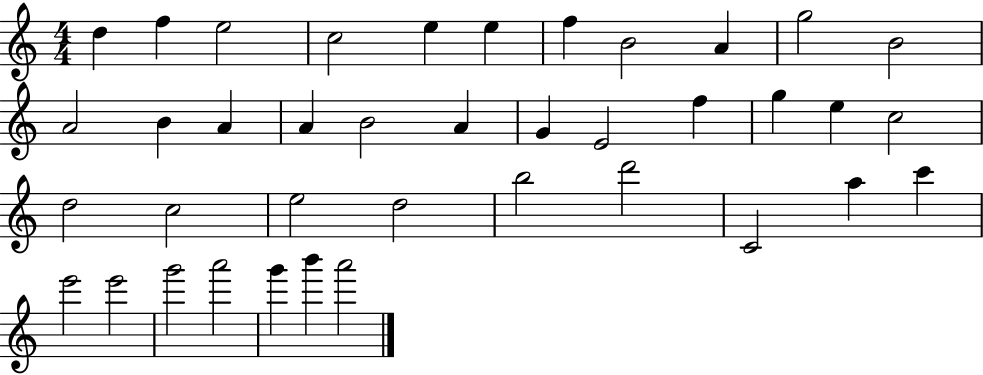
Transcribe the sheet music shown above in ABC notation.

X:1
T:
M:4/4
L:1/8
K:C
d2 f2 e4 | c4 e2 e2 | f2 B4 A2 | g4 B4 |
A4 B2 A2 | A2 B4 A2 | G2 E4 f2 | g2 e2 c4 |
d4 c4 | e4 d4 | b4 d'4 | C4 a2 c'2 |
e'4 e'4 | g'4 a'4 | g'2 b'2 a'4 |]